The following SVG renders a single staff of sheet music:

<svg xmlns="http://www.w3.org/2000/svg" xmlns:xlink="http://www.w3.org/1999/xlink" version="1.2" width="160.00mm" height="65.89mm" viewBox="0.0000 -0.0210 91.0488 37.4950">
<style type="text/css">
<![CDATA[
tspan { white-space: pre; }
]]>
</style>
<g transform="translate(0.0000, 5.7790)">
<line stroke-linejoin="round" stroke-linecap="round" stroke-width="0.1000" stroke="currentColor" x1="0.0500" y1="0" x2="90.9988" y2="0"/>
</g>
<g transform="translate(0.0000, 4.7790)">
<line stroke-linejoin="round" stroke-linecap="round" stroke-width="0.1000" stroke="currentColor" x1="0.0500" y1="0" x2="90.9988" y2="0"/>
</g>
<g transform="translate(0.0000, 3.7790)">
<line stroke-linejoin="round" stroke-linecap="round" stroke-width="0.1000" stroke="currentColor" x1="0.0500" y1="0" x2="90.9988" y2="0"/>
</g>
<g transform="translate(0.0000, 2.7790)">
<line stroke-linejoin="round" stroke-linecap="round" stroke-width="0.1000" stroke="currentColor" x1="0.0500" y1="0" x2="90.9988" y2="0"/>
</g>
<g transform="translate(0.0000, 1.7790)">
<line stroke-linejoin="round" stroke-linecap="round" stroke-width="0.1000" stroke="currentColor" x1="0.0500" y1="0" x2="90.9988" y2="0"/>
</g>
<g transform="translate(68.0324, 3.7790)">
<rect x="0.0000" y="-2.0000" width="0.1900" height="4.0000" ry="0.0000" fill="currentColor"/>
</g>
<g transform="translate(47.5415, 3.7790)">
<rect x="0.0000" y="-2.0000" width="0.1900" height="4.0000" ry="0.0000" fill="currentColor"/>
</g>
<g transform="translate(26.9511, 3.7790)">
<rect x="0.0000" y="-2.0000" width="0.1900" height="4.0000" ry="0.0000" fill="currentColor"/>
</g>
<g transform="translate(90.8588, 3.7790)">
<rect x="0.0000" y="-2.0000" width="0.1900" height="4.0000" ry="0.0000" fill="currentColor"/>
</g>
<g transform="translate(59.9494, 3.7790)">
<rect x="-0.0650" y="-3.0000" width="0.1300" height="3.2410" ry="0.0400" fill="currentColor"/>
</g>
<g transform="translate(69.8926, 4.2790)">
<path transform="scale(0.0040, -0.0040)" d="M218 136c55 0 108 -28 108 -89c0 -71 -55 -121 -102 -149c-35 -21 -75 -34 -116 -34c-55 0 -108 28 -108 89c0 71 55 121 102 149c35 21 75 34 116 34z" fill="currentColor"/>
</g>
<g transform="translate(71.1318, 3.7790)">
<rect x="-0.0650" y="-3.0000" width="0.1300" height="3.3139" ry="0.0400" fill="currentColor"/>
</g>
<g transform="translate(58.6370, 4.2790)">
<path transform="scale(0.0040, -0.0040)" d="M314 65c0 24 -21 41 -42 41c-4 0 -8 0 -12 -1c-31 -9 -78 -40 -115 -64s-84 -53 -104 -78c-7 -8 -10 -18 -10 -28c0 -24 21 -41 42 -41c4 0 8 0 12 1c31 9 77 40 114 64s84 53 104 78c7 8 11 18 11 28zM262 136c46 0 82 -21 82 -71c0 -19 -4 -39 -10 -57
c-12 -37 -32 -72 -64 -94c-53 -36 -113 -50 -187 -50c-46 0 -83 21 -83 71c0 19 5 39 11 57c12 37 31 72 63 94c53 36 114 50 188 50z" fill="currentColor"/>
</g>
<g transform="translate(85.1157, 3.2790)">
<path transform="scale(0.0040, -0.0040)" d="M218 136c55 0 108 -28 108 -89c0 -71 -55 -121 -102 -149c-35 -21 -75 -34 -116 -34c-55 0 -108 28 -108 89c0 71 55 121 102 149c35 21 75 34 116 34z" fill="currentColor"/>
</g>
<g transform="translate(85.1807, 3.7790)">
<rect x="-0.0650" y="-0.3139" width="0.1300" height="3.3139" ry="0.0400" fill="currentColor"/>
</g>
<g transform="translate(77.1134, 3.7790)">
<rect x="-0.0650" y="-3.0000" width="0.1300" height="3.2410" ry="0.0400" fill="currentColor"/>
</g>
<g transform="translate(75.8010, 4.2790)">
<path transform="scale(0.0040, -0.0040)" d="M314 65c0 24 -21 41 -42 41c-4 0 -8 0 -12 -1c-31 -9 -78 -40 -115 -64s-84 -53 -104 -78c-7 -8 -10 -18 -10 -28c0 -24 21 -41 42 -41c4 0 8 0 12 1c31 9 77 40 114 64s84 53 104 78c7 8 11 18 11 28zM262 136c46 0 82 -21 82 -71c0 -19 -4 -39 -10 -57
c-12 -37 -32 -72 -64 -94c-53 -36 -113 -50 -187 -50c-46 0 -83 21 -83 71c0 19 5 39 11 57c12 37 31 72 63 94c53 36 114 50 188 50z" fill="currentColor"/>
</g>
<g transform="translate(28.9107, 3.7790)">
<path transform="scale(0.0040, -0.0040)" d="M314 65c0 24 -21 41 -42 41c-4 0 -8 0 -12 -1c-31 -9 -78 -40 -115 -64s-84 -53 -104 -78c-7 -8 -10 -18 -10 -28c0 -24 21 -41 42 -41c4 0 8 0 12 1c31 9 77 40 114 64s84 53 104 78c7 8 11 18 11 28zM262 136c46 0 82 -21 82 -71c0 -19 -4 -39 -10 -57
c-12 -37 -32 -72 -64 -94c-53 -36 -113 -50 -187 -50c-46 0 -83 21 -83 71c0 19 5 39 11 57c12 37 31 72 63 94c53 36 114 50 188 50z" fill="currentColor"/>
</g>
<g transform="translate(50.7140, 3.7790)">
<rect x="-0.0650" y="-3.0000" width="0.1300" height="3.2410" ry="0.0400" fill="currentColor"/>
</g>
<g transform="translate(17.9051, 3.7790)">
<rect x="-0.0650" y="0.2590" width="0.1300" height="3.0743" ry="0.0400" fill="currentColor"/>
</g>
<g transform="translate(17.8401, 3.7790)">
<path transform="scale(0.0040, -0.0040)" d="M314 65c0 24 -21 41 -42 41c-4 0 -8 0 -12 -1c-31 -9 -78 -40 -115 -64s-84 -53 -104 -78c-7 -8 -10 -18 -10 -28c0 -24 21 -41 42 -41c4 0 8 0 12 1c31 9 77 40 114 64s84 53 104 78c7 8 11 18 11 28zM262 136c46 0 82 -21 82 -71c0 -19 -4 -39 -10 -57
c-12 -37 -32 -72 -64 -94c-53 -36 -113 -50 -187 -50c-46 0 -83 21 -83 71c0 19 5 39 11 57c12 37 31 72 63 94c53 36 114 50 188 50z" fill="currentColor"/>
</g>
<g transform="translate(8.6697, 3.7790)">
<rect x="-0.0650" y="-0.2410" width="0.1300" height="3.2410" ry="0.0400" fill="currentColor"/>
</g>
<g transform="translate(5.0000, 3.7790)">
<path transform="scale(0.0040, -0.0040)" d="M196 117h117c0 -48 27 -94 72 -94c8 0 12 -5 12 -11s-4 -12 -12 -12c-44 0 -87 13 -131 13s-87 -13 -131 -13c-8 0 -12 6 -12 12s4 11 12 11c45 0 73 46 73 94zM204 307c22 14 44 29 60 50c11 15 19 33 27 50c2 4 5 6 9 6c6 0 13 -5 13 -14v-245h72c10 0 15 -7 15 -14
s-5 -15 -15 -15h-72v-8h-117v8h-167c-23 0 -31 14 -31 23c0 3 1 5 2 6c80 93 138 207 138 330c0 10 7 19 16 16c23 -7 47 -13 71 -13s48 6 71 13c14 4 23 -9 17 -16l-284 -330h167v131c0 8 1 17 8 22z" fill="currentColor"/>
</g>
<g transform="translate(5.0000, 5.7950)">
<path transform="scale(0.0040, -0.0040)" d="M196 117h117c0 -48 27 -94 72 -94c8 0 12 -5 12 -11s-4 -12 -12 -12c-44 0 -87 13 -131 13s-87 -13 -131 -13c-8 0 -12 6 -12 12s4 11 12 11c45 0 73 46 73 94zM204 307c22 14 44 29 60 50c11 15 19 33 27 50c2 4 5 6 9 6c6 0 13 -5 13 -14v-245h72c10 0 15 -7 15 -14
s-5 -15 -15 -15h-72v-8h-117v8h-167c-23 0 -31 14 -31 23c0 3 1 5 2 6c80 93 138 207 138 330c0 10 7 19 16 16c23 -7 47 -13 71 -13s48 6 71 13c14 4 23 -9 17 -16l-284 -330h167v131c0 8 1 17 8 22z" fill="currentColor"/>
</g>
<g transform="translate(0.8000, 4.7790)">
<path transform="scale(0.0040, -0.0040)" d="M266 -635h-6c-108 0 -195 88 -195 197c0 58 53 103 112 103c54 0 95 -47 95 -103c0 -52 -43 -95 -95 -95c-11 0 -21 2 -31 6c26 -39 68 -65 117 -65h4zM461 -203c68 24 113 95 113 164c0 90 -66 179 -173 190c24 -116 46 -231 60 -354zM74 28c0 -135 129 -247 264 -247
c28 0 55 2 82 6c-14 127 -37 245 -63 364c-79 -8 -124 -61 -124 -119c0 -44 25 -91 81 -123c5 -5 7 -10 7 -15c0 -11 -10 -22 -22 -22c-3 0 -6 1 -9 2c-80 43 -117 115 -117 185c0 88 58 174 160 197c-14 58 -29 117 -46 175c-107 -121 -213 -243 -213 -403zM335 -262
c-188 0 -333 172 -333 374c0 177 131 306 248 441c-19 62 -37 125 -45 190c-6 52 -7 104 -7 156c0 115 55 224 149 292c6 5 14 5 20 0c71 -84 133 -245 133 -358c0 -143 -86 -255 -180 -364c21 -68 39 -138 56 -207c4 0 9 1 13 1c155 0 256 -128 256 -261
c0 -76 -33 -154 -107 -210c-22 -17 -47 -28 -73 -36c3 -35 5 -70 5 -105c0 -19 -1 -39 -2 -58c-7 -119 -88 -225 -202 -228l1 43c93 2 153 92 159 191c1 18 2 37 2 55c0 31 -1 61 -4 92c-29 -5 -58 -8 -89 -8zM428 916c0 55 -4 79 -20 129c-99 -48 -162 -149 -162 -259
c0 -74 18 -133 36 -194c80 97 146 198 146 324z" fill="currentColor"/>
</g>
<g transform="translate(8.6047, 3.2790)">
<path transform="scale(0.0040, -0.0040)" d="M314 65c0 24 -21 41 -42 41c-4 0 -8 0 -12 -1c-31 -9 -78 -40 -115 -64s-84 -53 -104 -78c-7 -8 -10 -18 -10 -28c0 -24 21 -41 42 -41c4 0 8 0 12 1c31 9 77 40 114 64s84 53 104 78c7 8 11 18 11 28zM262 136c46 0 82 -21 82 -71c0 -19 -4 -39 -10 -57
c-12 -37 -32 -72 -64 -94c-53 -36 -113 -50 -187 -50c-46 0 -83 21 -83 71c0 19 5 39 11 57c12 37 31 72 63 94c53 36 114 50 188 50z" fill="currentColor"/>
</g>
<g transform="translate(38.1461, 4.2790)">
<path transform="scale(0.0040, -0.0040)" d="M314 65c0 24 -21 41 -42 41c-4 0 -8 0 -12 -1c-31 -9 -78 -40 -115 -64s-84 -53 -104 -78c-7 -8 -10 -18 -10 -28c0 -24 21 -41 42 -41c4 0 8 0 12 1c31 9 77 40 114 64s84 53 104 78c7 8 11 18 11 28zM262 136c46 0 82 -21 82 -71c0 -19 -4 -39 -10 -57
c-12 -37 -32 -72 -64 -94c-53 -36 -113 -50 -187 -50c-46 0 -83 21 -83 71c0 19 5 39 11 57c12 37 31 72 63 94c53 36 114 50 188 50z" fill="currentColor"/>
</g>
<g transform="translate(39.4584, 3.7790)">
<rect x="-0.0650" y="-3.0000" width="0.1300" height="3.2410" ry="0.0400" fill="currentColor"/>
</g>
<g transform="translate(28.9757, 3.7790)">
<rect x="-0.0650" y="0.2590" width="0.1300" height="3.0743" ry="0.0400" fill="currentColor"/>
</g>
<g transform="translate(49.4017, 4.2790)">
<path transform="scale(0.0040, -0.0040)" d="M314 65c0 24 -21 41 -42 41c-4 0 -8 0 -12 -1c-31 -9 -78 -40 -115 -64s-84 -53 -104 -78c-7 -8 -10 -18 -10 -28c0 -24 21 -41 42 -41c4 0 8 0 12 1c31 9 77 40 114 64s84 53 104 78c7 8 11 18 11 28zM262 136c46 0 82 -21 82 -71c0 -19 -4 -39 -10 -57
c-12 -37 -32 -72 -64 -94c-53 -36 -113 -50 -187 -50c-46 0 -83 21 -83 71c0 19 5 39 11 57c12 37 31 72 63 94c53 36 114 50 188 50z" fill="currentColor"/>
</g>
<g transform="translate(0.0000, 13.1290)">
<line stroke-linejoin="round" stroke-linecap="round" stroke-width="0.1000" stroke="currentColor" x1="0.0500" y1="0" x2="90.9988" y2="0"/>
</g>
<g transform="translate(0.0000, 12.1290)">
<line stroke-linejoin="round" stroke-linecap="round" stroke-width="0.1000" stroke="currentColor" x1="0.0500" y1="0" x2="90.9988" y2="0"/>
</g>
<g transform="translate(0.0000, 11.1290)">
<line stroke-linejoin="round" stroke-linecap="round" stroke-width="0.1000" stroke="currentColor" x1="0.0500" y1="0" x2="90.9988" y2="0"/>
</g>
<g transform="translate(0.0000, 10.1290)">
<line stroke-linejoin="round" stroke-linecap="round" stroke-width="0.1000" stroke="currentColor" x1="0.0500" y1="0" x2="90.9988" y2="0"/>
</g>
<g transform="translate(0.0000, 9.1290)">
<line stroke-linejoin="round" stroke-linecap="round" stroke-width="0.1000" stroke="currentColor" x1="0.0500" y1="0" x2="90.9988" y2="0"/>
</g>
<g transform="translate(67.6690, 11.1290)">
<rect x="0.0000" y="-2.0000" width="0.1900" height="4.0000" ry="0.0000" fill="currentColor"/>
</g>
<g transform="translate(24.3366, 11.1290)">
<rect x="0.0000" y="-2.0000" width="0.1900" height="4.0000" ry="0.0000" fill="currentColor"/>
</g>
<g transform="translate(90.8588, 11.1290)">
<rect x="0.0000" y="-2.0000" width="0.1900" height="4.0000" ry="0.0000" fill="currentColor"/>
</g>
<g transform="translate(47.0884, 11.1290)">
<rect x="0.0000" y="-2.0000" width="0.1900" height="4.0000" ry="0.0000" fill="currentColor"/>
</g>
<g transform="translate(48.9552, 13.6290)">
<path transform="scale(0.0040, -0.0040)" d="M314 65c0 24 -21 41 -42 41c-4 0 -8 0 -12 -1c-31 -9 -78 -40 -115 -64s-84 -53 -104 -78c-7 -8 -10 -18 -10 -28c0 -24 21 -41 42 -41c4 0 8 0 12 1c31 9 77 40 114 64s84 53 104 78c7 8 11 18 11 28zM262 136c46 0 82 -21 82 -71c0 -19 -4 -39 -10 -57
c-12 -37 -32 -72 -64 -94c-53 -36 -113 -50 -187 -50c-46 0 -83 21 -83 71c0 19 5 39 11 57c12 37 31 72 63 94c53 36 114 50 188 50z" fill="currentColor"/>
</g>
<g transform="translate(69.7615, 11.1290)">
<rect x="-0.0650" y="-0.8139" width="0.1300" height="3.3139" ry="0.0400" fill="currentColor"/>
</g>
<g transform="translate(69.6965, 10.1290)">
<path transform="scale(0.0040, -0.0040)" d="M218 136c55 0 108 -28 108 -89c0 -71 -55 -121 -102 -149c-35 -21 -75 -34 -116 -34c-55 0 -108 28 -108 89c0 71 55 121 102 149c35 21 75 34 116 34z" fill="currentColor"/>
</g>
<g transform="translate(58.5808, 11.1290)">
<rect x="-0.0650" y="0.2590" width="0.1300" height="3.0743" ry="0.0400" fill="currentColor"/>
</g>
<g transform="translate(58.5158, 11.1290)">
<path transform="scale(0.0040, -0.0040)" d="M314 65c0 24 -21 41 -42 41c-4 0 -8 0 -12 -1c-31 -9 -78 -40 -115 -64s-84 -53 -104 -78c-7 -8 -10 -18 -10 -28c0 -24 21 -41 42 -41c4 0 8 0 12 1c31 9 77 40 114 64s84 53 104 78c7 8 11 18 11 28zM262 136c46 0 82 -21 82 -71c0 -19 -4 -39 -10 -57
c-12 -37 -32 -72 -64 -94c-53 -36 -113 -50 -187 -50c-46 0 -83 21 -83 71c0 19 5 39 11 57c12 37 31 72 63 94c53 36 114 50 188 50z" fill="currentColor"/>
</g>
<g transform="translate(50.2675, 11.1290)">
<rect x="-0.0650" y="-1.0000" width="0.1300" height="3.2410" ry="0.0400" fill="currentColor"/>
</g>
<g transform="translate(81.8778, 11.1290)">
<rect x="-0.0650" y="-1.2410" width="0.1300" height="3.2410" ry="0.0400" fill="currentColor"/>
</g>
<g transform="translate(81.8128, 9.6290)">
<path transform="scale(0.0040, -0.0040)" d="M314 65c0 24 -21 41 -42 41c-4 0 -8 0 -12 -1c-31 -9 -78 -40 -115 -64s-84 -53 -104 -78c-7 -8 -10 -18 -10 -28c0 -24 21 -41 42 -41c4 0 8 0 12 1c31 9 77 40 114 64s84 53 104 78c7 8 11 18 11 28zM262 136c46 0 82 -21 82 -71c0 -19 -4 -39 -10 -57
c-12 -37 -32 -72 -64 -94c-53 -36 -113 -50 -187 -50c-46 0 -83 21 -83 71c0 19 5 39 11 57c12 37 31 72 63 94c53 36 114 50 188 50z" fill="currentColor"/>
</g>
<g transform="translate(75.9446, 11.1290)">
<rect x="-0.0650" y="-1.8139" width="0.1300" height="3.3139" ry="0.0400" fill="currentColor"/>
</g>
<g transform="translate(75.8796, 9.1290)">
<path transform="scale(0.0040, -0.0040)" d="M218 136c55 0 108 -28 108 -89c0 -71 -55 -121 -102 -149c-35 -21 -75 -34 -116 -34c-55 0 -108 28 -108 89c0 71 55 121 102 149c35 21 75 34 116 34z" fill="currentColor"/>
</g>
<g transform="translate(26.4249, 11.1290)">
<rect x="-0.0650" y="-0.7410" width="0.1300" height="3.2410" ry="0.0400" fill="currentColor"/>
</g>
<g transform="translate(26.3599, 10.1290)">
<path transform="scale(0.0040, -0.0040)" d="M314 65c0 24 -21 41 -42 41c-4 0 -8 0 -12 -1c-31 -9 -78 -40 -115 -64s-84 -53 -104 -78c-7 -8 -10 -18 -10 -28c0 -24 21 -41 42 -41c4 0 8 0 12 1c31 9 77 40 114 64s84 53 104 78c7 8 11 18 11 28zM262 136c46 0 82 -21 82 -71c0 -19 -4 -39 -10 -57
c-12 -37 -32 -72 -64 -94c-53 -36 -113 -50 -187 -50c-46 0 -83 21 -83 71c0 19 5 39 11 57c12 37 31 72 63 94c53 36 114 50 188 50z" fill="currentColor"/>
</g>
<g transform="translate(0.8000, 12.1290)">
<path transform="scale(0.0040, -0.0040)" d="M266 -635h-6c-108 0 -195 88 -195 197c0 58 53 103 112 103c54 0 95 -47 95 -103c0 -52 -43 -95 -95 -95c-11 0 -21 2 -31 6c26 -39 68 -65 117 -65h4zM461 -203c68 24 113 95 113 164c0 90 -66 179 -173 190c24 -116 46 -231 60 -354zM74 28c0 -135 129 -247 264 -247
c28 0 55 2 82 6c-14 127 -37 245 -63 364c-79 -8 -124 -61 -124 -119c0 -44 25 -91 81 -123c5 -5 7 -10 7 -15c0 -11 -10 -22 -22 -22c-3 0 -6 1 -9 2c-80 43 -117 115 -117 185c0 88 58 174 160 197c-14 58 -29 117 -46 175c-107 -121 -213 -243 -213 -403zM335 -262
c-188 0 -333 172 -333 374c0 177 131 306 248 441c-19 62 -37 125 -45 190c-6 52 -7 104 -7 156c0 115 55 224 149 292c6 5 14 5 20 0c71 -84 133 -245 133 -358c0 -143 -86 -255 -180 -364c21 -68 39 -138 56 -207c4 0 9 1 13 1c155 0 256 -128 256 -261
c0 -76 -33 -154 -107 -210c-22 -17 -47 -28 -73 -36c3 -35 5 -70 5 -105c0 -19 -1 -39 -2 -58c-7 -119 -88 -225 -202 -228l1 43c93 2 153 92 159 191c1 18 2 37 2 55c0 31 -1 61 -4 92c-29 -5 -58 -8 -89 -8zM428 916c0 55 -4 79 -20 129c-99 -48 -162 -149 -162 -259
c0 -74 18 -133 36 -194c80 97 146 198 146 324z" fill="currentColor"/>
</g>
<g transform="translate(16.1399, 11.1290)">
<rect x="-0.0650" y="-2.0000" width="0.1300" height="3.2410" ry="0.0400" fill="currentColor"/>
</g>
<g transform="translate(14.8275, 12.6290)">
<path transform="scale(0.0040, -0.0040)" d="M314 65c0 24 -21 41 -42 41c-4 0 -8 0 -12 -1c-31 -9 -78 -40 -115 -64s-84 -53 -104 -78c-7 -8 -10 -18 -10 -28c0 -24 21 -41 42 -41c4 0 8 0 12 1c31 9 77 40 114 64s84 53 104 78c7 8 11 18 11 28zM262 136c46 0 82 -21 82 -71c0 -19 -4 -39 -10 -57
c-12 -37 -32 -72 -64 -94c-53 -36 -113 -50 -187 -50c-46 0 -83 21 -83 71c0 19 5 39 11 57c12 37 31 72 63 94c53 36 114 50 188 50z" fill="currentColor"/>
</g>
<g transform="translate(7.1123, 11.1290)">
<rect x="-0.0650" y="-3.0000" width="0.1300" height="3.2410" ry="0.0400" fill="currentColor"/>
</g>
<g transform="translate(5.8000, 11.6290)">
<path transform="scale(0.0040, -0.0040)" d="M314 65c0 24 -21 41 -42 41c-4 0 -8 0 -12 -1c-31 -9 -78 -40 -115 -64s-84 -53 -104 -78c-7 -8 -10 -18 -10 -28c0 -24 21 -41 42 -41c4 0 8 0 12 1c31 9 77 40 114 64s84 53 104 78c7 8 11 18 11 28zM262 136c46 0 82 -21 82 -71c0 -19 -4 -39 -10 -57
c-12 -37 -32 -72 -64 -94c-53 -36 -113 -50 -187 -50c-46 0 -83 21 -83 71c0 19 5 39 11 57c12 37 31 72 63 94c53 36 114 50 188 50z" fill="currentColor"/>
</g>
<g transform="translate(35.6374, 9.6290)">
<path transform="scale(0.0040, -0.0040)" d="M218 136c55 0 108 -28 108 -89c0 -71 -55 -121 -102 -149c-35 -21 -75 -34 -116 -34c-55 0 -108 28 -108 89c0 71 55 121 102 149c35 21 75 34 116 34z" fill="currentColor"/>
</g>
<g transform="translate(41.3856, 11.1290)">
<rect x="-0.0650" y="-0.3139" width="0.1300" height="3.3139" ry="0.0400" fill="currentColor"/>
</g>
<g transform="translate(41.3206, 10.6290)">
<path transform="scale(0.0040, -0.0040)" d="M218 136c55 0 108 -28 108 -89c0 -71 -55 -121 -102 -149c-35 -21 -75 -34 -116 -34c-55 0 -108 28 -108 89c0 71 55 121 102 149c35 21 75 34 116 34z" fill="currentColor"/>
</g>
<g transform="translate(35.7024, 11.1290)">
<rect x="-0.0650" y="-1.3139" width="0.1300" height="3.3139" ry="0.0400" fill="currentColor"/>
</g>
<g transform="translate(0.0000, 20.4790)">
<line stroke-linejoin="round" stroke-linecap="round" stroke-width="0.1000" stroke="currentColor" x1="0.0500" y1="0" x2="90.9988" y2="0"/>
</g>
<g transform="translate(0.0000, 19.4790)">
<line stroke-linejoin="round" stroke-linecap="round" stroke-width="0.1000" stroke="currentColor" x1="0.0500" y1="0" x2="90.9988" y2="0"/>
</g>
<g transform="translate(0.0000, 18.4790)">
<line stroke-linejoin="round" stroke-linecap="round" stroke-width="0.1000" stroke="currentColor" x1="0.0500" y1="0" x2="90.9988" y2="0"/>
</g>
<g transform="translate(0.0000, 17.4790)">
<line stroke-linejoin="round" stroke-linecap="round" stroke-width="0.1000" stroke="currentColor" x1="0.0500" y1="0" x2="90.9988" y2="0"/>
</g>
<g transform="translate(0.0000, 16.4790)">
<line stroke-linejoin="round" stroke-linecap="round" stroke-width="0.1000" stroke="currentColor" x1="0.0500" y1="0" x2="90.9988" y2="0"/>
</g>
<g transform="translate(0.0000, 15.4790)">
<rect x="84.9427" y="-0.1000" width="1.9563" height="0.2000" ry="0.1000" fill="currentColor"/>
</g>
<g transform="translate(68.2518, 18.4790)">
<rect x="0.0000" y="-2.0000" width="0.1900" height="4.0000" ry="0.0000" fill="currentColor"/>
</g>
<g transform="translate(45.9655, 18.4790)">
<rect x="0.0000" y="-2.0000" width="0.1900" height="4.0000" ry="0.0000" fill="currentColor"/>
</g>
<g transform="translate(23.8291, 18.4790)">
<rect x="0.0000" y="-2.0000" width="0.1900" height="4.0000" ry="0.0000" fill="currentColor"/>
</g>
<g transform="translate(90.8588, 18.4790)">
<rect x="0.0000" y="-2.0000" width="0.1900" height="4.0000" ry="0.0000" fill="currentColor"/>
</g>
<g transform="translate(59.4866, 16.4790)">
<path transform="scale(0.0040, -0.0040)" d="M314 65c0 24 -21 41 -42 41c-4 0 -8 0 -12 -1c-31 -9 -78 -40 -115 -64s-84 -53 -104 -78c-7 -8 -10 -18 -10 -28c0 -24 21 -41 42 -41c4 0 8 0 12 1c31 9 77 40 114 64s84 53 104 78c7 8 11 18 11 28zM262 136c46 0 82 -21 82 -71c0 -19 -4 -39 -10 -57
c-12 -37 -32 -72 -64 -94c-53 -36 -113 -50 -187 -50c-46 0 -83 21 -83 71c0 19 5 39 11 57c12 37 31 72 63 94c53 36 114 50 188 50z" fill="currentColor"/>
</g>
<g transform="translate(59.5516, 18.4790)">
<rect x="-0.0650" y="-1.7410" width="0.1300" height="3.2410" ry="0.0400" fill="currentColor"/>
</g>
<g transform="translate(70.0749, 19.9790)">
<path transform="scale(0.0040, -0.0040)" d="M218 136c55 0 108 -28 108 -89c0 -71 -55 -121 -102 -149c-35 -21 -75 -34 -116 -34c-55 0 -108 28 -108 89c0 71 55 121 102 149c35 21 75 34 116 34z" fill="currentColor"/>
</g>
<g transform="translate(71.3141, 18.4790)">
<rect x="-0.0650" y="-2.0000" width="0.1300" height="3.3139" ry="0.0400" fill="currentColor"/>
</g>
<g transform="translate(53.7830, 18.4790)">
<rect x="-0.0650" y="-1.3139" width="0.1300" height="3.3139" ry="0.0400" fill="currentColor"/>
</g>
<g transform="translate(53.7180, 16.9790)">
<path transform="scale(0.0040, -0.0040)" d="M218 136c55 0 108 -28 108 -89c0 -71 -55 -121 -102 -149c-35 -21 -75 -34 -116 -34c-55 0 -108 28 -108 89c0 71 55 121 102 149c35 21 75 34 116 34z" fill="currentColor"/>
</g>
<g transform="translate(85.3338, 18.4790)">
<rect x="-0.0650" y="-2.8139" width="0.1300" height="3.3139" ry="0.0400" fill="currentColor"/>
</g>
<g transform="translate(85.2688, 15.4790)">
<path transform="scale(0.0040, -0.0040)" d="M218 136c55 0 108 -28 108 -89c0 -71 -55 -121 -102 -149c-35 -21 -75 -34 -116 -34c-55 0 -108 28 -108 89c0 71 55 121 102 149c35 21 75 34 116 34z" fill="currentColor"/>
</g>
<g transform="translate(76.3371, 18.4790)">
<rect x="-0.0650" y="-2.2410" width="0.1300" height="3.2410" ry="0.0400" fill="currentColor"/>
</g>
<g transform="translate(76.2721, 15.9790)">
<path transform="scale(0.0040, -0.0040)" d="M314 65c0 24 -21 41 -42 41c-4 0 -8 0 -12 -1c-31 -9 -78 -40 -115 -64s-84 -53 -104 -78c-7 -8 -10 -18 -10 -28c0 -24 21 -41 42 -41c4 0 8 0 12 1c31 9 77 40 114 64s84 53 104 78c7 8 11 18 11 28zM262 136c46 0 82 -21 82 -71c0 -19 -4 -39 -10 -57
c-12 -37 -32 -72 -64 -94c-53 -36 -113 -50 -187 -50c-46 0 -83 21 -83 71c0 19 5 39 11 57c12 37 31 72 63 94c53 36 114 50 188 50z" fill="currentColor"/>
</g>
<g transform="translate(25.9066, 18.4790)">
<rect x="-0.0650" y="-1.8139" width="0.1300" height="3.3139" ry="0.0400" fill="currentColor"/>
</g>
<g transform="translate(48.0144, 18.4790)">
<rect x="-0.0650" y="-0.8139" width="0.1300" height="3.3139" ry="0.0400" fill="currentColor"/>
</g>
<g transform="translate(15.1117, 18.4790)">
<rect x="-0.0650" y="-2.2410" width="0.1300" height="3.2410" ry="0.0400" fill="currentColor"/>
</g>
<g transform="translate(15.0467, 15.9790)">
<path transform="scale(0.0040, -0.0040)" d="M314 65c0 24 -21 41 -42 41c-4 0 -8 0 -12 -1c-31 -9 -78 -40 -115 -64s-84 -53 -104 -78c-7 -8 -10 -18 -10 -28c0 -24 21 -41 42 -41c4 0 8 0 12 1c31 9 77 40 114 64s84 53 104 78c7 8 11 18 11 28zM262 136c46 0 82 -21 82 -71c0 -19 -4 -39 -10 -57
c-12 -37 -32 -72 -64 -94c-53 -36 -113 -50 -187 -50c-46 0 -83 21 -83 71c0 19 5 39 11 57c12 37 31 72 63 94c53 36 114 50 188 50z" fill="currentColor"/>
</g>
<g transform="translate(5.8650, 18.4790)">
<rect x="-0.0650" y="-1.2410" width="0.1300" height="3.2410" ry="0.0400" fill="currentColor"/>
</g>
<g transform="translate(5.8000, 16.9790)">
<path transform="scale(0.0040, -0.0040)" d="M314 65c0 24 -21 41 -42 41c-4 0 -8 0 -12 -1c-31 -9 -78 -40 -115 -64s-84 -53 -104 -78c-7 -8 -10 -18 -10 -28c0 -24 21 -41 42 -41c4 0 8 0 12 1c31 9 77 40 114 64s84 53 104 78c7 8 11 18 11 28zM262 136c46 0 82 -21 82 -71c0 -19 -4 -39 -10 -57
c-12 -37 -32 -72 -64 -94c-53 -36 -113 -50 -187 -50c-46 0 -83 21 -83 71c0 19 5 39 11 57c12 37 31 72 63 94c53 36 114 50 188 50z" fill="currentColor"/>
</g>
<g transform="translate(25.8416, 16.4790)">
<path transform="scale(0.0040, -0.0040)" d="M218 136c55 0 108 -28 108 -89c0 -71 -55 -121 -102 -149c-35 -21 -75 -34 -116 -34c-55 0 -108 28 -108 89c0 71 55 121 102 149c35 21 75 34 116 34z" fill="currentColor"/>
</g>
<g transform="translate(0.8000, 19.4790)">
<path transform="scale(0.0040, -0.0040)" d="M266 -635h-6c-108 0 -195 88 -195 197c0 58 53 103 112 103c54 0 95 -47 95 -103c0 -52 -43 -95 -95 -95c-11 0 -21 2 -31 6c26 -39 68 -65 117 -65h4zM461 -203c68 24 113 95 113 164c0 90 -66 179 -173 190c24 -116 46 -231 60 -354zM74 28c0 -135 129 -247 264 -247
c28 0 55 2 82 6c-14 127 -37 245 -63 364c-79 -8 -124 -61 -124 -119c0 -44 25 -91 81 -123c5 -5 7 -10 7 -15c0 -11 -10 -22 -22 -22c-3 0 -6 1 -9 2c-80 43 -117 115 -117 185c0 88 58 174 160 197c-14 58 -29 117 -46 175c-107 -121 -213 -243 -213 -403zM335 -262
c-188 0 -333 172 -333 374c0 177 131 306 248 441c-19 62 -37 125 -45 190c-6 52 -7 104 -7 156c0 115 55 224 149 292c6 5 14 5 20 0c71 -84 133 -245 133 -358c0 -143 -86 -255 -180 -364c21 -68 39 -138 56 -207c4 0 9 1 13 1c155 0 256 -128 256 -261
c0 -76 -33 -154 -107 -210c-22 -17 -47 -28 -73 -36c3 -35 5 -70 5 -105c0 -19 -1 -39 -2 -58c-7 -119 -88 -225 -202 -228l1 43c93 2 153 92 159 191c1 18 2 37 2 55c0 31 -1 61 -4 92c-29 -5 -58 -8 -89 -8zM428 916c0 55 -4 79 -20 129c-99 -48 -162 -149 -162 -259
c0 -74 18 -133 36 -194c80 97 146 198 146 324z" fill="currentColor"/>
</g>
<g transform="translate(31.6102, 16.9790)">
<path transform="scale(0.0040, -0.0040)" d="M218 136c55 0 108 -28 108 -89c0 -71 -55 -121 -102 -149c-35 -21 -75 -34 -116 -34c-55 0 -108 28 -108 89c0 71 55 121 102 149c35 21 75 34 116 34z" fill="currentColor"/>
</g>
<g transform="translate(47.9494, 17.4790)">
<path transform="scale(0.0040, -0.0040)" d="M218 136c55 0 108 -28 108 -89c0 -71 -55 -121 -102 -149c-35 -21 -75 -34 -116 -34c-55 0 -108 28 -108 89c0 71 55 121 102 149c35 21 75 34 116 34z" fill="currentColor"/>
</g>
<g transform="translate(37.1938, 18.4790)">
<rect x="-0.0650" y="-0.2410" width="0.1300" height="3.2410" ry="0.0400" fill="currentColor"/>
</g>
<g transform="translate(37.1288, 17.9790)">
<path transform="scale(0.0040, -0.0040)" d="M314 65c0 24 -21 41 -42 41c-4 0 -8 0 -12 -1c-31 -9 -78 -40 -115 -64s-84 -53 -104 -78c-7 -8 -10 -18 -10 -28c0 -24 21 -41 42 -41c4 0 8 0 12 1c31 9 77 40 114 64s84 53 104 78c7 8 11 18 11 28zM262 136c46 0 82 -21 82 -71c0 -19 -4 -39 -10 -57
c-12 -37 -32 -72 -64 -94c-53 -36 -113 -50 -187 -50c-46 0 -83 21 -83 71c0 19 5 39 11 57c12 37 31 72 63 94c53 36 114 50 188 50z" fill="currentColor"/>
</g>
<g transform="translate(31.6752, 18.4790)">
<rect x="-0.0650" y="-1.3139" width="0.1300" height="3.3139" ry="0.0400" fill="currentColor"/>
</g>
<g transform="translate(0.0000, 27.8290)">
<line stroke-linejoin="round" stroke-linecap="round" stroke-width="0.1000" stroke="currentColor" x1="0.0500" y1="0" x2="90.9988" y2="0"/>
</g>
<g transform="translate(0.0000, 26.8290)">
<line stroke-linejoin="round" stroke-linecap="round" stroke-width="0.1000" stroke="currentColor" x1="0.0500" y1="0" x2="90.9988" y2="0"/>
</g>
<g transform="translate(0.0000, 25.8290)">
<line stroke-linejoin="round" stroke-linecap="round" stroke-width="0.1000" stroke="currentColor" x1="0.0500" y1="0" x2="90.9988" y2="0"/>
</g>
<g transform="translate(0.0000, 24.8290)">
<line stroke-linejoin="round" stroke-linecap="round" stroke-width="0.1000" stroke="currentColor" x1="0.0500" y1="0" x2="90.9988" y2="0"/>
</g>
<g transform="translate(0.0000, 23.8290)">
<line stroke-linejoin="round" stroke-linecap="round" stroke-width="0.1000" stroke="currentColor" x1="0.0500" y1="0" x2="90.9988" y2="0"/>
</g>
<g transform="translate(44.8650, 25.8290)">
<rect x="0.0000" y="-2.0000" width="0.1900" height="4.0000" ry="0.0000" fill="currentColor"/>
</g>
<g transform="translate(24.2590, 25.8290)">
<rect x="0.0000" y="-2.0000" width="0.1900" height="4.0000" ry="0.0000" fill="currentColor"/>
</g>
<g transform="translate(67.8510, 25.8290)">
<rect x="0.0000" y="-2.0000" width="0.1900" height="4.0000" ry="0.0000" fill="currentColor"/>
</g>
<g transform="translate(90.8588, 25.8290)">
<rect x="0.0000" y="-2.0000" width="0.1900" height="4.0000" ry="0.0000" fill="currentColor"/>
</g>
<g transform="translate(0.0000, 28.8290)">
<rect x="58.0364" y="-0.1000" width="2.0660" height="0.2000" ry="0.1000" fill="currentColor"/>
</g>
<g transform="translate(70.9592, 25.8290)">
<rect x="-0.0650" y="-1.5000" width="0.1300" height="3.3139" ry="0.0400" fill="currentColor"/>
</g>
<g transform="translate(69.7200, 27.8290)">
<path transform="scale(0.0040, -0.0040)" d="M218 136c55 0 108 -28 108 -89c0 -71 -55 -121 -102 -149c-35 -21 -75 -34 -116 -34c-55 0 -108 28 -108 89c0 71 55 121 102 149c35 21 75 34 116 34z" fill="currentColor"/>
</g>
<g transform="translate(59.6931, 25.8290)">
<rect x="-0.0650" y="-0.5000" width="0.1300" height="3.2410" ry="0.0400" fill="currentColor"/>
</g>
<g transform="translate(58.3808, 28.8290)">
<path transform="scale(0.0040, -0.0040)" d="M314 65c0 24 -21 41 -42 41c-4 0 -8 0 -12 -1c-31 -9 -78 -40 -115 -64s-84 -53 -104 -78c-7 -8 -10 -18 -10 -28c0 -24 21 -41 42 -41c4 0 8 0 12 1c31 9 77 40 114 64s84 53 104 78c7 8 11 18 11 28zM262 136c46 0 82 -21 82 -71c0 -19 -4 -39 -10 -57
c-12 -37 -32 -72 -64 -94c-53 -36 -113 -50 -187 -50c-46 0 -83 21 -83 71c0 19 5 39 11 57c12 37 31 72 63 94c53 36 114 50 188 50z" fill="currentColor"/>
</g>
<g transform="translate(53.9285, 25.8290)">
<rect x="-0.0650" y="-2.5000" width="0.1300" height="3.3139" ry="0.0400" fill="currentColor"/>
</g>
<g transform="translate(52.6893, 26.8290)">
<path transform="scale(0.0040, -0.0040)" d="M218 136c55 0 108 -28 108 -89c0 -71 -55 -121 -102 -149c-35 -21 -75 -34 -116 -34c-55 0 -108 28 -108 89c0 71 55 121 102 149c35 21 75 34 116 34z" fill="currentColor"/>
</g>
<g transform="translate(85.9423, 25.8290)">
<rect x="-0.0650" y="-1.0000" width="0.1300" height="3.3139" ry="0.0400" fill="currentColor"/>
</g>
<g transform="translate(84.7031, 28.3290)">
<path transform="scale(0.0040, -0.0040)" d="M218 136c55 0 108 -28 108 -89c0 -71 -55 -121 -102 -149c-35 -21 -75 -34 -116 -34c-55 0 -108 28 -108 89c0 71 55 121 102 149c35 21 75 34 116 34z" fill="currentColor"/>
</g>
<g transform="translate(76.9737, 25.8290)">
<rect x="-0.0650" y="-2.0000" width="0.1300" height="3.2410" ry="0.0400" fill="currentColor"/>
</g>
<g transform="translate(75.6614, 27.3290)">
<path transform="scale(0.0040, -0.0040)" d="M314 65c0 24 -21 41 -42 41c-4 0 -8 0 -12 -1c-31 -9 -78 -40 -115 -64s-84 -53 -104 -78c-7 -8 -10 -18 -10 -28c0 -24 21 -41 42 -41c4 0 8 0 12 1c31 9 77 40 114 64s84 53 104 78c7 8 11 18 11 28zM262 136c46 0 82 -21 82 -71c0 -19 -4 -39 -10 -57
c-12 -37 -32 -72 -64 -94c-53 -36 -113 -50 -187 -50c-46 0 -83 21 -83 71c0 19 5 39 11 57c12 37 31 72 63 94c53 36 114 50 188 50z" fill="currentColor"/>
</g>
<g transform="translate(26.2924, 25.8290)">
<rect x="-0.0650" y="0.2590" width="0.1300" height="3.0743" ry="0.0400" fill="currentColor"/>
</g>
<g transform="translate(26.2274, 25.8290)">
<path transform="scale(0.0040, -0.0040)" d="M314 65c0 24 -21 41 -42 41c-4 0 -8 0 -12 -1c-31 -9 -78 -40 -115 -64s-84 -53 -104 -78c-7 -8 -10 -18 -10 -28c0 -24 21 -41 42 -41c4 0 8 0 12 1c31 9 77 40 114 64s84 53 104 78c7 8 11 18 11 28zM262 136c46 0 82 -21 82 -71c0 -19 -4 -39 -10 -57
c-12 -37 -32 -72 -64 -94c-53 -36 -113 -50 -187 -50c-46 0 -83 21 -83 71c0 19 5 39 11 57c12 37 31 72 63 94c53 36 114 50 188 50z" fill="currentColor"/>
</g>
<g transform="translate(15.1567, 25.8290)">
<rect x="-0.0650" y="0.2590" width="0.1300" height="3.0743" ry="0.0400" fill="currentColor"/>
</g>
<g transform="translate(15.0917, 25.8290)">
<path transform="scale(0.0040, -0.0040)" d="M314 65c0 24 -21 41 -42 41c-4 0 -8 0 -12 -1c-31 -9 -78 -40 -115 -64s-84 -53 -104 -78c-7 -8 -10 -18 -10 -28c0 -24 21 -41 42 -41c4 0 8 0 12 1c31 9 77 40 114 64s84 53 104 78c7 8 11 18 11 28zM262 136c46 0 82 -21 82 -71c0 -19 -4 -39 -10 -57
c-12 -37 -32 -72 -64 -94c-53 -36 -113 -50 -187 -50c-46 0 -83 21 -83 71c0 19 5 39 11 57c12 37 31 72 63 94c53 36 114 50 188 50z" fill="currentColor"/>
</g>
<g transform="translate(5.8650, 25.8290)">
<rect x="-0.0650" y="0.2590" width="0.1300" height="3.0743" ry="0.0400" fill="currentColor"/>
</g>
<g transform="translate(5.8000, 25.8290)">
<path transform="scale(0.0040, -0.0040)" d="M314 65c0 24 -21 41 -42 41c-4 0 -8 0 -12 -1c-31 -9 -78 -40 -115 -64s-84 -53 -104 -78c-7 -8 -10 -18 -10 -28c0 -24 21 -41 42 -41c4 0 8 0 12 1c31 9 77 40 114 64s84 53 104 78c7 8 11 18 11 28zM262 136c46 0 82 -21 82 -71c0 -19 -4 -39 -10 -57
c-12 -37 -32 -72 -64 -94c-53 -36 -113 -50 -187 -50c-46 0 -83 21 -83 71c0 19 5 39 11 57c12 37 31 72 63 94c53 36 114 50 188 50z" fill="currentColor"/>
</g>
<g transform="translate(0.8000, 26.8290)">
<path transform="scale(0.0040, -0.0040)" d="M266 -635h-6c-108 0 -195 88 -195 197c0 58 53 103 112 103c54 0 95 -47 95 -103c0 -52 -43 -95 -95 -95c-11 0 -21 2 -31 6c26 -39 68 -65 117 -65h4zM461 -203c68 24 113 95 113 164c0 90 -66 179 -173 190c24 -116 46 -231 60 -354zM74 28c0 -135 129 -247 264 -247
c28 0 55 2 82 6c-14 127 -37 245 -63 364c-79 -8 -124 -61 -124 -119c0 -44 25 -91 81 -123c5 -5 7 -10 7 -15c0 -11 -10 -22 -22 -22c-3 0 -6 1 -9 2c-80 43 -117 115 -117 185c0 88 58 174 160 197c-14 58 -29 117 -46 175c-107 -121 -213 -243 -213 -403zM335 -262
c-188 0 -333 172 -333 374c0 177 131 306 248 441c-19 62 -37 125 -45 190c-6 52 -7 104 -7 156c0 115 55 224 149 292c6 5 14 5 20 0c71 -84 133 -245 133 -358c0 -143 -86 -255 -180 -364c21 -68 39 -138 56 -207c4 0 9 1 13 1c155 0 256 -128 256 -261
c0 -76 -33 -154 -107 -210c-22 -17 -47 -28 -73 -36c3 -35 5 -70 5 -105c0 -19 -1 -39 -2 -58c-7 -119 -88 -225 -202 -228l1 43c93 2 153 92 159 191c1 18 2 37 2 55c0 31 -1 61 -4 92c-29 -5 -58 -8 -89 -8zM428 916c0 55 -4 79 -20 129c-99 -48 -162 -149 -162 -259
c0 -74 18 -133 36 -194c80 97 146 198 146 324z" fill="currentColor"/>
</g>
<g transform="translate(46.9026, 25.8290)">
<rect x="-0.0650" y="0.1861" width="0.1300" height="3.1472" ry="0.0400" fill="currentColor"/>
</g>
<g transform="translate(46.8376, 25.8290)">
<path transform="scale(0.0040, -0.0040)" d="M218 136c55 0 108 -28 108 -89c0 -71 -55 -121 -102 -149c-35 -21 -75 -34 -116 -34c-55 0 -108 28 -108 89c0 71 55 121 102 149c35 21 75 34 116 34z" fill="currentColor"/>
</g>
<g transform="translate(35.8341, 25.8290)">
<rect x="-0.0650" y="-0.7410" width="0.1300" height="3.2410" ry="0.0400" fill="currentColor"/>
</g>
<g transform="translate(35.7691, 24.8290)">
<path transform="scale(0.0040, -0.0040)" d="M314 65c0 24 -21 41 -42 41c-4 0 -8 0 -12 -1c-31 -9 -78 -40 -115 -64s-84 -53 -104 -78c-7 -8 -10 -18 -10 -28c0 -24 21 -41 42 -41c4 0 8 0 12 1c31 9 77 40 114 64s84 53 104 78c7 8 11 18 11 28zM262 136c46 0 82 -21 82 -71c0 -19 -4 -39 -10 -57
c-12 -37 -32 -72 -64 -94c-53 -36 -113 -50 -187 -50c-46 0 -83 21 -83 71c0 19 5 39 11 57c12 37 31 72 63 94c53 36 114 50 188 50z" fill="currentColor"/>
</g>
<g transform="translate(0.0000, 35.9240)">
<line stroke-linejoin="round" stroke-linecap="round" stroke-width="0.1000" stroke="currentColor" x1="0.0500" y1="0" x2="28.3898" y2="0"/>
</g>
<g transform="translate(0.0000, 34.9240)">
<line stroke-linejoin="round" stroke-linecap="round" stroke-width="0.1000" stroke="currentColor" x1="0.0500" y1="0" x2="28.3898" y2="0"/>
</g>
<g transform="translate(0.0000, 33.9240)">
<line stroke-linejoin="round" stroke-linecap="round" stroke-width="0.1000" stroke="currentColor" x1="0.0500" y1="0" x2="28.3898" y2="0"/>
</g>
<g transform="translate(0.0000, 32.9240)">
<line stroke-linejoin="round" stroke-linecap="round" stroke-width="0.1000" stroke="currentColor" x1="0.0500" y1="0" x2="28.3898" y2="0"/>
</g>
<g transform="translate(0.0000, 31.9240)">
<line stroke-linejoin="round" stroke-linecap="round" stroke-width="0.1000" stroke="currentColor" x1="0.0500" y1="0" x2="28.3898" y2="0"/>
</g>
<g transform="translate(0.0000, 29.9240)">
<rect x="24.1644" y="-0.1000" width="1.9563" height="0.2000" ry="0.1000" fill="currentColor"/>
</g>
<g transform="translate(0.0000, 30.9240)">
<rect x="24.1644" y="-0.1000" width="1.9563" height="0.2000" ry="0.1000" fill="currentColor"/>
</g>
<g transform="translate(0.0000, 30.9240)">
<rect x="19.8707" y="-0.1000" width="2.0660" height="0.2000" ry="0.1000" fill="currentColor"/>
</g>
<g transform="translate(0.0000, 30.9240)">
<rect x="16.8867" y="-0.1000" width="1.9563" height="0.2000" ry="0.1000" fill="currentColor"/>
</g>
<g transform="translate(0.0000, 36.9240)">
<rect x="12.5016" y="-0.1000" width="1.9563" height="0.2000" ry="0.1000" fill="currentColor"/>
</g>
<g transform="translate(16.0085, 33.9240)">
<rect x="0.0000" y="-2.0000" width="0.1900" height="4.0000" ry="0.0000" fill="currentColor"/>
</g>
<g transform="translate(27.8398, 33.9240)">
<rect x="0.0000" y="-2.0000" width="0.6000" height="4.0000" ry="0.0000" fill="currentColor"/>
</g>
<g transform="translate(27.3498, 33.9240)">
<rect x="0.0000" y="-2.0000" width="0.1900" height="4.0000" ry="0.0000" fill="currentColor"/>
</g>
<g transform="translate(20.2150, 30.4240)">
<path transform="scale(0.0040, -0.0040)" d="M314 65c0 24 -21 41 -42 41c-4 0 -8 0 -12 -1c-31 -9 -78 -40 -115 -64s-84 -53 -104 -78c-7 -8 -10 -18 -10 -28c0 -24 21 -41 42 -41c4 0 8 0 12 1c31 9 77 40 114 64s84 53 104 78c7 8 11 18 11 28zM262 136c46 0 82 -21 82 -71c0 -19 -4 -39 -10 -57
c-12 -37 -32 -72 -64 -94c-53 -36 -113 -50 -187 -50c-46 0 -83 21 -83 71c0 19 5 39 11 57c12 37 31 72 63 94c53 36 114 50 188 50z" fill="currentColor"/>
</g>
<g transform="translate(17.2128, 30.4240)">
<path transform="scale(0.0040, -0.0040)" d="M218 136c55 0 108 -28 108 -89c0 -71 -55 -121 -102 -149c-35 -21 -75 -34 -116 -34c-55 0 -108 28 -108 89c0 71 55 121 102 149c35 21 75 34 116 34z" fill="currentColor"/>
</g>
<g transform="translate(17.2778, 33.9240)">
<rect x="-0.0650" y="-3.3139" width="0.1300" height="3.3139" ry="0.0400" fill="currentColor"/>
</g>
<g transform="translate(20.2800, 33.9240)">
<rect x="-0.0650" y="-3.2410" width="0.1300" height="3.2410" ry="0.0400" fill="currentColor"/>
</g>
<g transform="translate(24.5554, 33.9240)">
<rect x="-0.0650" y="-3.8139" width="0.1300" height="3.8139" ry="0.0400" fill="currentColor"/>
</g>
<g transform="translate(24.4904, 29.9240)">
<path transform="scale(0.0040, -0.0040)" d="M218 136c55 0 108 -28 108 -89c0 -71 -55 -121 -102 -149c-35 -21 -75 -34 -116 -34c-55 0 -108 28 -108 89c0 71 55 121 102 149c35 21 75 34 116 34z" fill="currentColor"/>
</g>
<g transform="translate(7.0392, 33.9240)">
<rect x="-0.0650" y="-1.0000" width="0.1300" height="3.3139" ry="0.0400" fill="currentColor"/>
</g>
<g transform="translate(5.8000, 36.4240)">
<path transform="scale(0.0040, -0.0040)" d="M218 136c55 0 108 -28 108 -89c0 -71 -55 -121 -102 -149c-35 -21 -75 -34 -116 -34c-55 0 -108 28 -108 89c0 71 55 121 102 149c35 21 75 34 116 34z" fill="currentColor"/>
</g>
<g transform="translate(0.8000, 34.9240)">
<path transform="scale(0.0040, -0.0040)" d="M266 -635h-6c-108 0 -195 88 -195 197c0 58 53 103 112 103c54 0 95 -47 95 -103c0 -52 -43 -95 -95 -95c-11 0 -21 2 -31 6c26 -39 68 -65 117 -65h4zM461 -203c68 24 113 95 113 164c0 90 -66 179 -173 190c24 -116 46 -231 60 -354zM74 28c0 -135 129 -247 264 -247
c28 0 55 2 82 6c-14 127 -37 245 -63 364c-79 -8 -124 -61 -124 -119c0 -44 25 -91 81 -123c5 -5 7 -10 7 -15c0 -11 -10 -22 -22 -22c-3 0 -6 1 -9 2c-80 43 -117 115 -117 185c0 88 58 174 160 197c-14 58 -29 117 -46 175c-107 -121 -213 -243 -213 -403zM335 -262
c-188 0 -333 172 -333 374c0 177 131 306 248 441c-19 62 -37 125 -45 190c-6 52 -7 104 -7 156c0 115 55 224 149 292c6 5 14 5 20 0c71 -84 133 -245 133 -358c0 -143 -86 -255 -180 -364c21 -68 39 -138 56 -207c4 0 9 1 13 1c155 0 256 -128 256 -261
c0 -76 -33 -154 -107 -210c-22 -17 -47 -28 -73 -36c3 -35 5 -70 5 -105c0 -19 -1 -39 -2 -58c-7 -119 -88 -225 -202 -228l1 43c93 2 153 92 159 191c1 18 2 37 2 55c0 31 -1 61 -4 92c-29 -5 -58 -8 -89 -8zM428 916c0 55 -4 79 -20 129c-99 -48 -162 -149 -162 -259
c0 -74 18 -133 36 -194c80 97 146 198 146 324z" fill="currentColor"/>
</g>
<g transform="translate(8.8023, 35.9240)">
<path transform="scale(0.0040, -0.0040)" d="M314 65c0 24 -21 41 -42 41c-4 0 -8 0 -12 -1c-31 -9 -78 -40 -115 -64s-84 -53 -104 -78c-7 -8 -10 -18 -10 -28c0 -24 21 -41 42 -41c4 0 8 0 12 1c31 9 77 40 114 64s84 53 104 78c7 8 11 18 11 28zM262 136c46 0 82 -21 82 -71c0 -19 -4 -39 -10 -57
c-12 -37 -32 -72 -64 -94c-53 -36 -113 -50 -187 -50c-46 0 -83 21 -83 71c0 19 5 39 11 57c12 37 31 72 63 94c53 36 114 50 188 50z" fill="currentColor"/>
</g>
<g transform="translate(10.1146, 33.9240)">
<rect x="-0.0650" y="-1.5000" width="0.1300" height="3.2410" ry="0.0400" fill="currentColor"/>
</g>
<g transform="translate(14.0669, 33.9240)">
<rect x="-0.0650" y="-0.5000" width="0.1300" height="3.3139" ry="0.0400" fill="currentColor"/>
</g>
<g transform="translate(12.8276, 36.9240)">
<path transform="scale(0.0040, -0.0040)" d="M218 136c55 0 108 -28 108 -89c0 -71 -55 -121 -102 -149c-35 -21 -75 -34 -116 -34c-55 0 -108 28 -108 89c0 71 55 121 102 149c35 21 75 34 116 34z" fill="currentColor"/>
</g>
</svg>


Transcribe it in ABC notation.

X:1
T:
M:4/4
L:1/8
K:C
c4 B4 | B4 A4 | A4 A4 | A2 A4 c2 |
A4 F4 | d4 e2 c2 | D4 B4 | d2 f2 e4 |
e4 g4 | f2 e2 c4 | d2 e2 f4 | F2 g4 a2 |
B4 B4 | B4 d4 | B2 G2 C4 | E2 F4 D2 |
D2 E4 C2 | b2 b4 c'2 |]